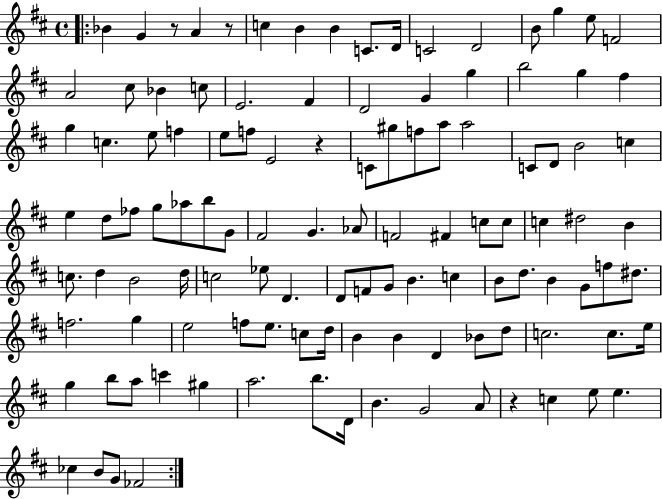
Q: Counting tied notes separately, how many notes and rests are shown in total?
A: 114